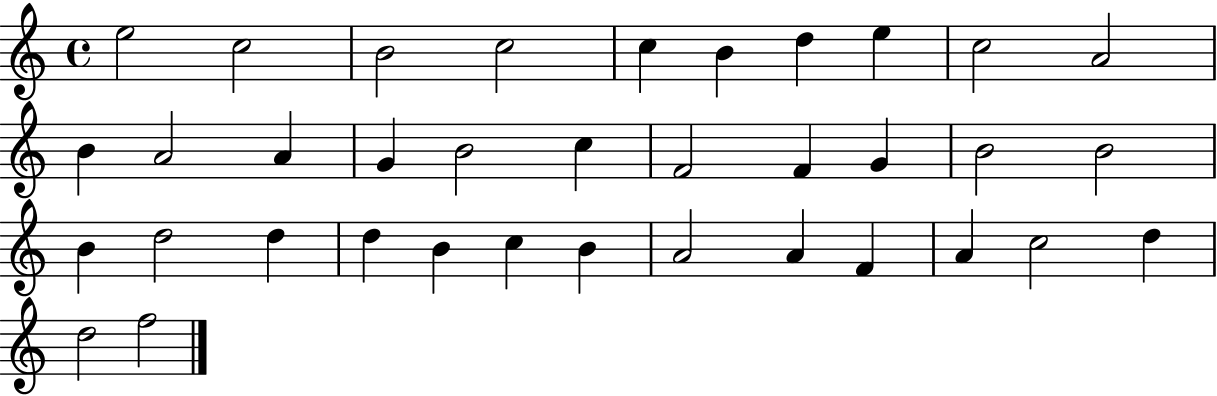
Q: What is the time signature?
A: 4/4